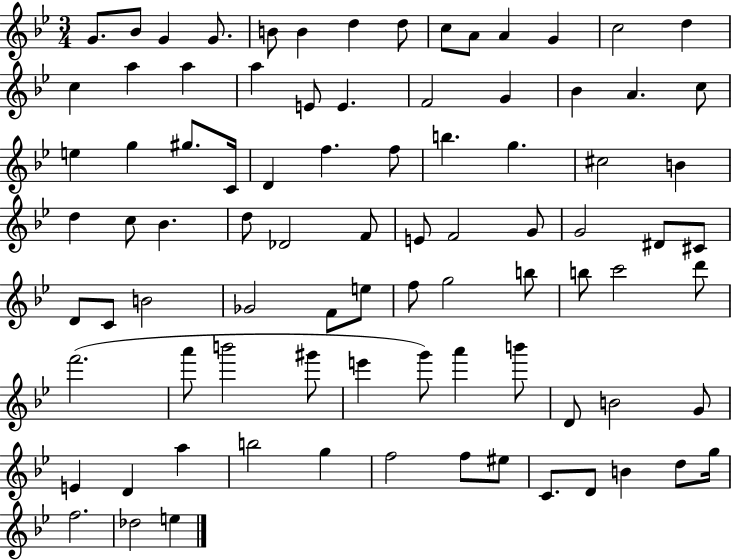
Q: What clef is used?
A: treble